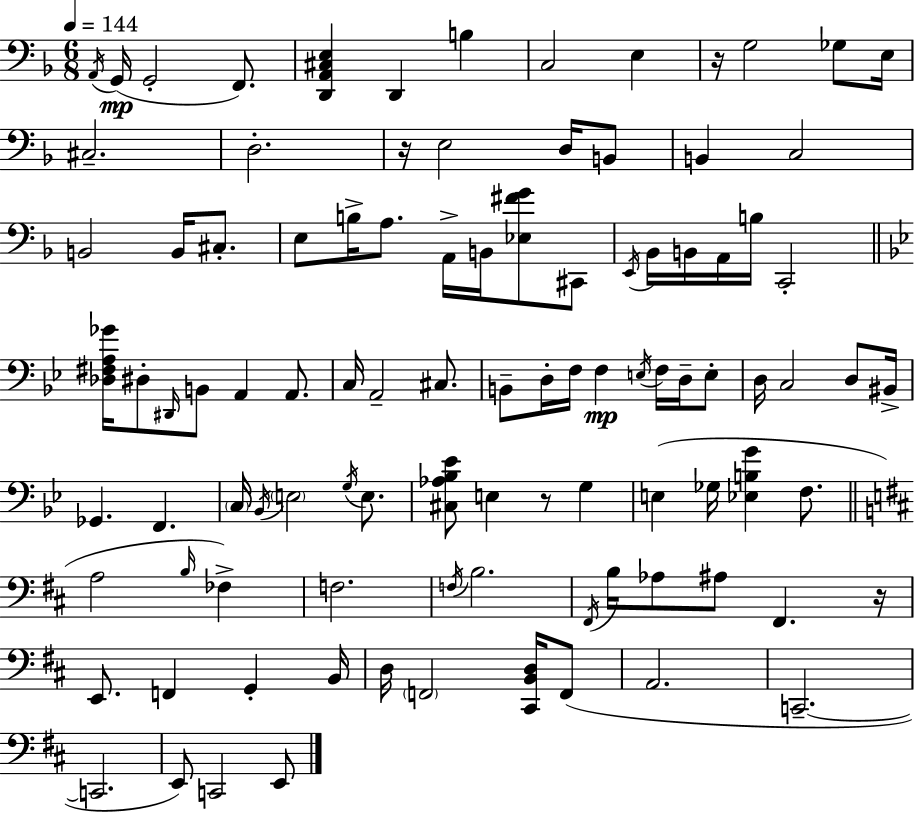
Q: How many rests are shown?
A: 4